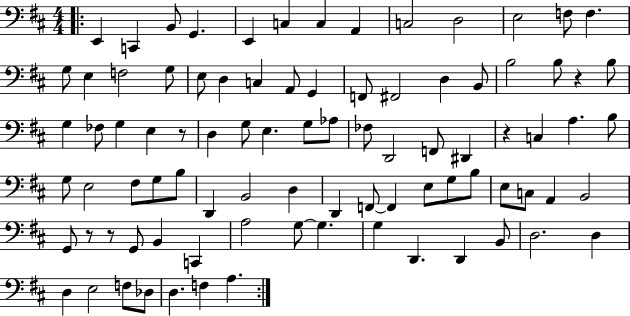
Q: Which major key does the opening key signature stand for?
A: D major